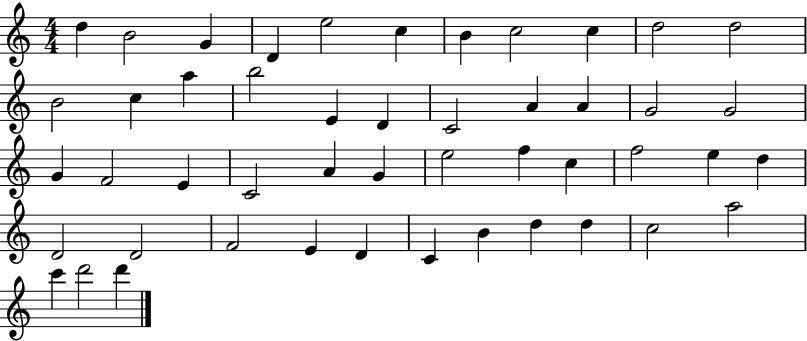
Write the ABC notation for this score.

X:1
T:
M:4/4
L:1/8
K:C
d2 B4 G2 | D2 e4 c2 | B2 c4 c2 | d4 d4 |
B4 c2 a2 | b4 E2 D2 | C4 A2 A2 | G4 G4 |
G2 F4 E2 | C4 A2 G2 | e4 f2 c2 | f4 e2 d2 |
D4 D4 | F4 E2 D2 | C2 B2 d2 d2 | c4 a4 |
c'2 d'4 d'2 |]